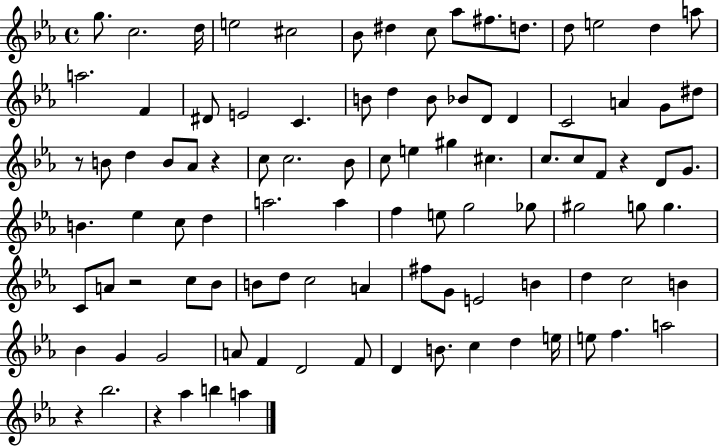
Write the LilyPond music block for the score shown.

{
  \clef treble
  \time 4/4
  \defaultTimeSignature
  \key ees \major
  g''8. c''2. d''16 | e''2 cis''2 | bes'8 dis''4 c''8 aes''8 fis''8. d''8. | d''8 e''2 d''4 a''8 | \break a''2. f'4 | dis'8 e'2 c'4. | b'8 d''4 b'8 bes'8 d'8 d'4 | c'2 a'4 g'8 dis''8 | \break r8 b'8 d''4 b'8 aes'8 r4 | c''8 c''2. bes'8 | c''8 e''4 gis''4 cis''4. | c''8. c''8 f'8 r4 d'8 g'8. | \break b'4. ees''4 c''8 d''4 | a''2. a''4 | f''4 e''8 g''2 ges''8 | gis''2 g''8 g''4. | \break c'8 a'8 r2 c''8 bes'8 | b'8 d''8 c''2 a'4 | fis''8 g'8 e'2 b'4 | d''4 c''2 b'4 | \break bes'4 g'4 g'2 | a'8 f'4 d'2 f'8 | d'4 b'8. c''4 d''4 e''16 | e''8 f''4. a''2 | \break r4 bes''2. | r4 aes''4 b''4 a''4 | \bar "|."
}